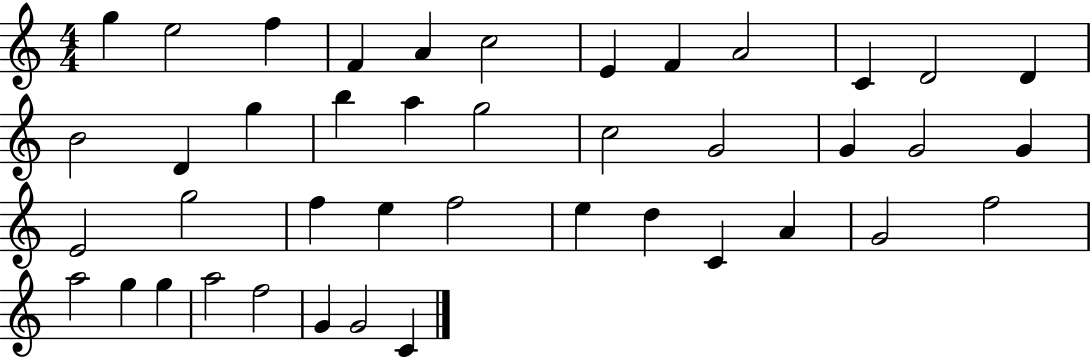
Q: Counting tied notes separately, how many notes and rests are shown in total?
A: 42